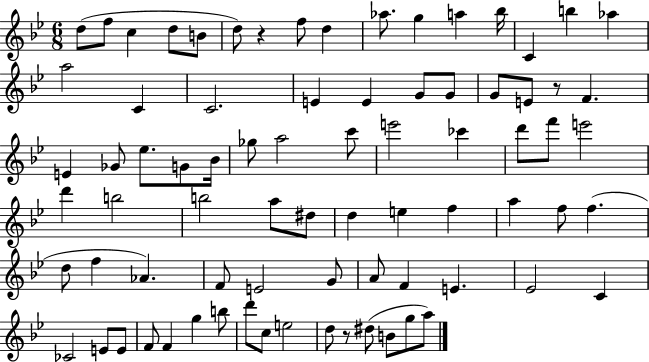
D5/e F5/e C5/q D5/e B4/e D5/e R/q F5/e D5/q Ab5/e. G5/q A5/q Bb5/s C4/q B5/q Ab5/q A5/h C4/q C4/h. E4/q E4/q G4/e G4/e G4/e E4/e R/e F4/q. E4/q Gb4/e Eb5/e. G4/e Bb4/s Gb5/e A5/h C6/e E6/h Cb6/q D6/e F6/e E6/h D6/q B5/h B5/h A5/e D#5/e D5/q E5/q F5/q A5/q F5/e F5/q. D5/e F5/q Ab4/q. F4/e E4/h G4/e A4/e F4/q E4/q. Eb4/h C4/q Cb4/h E4/e E4/e F4/e F4/q G5/q B5/e D6/e C5/e E5/h D5/e R/e D#5/e B4/e G5/e A5/e